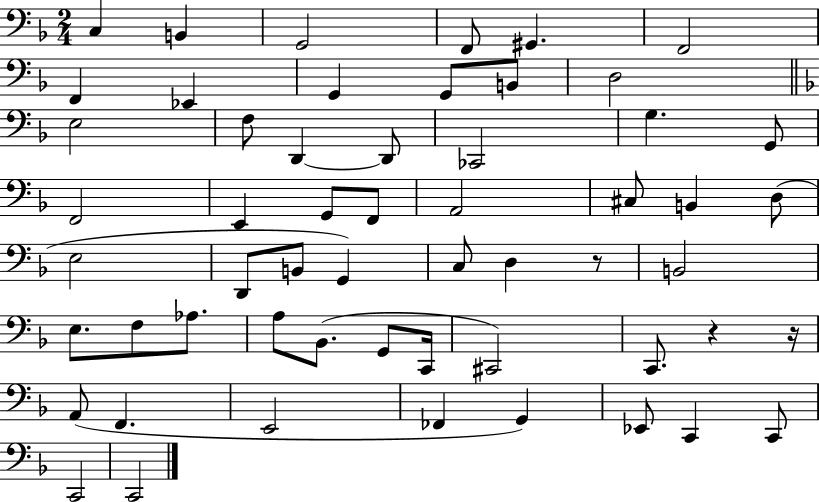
X:1
T:
M:2/4
L:1/8
K:F clef=bass
C,2 =B,,2 | G,,4 | F,, ^G,,3 | F,,4 |
F,,2 _E,,2 | G,,2 G,, =B,, | D,4 ||
K:F clef=bass
E,4 | F, D,,2- D,, | _C,,4 | G,3 G,, |
F,,4 | E,,2 G,, F,, | A,,4 | ^C, =B,,2 (D, |
E,4 | D,, =B,, G,,2) | C, D,2 z | =B,,4 |
E,3/2 F, _A,3/2 | A, (B,,3/2 G,, C,,/2 | ^C,,4) | C,,3/2 z2 z/2 |
(A,, F,,3 | E,,4 | _F,,2 G,,2) | _E,, C,,2 C,, |
C,,4 | C,,4 |]